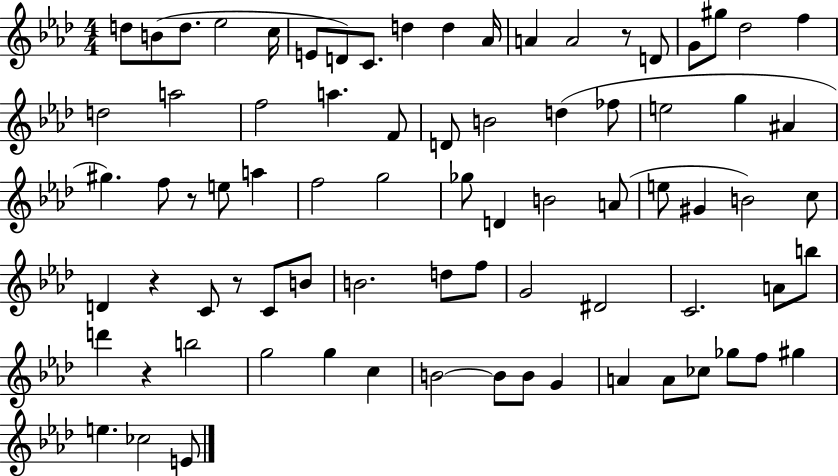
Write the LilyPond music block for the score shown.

{
  \clef treble
  \numericTimeSignature
  \time 4/4
  \key aes \major
  d''8 b'8( d''8. ees''2 c''16 | e'8 d'8) c'8. d''4 d''4 aes'16 | a'4 a'2 r8 d'8 | g'8 gis''8 des''2 f''4 | \break d''2 a''2 | f''2 a''4. f'8 | d'8 b'2 d''4( fes''8 | e''2 g''4 ais'4 | \break gis''4.) f''8 r8 e''8 a''4 | f''2 g''2 | ges''8 d'4 b'2 a'8( | e''8 gis'4 b'2) c''8 | \break d'4 r4 c'8 r8 c'8 b'8 | b'2. d''8 f''8 | g'2 dis'2 | c'2. a'8 b''8 | \break d'''4 r4 b''2 | g''2 g''4 c''4 | b'2~ b'8 b'8 g'4 | a'4 a'8 ces''8 ges''8 f''8 gis''4 | \break e''4. ces''2 e'8 | \bar "|."
}